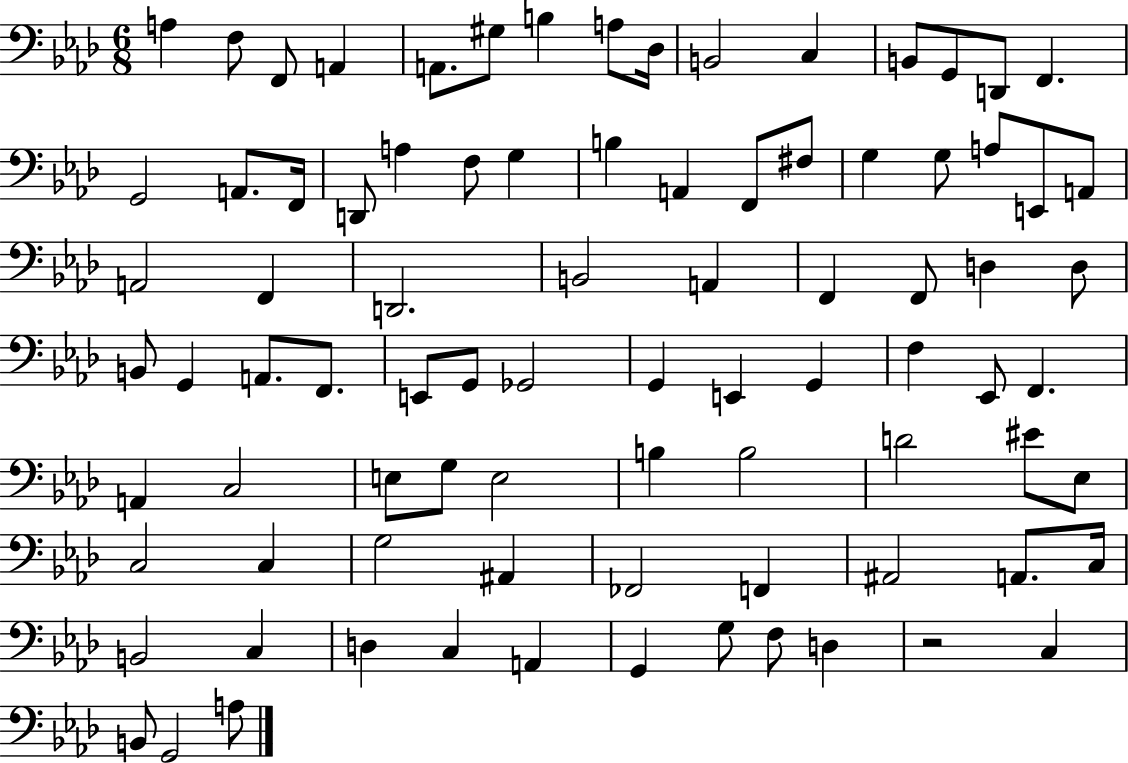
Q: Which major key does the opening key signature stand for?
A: Ab major